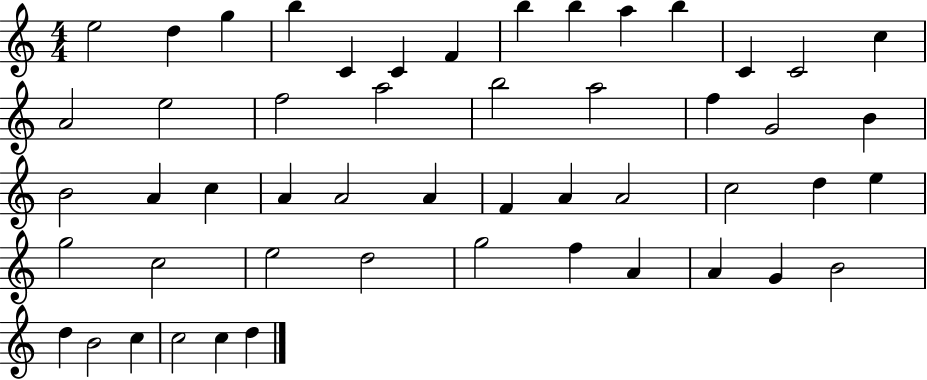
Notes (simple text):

E5/h D5/q G5/q B5/q C4/q C4/q F4/q B5/q B5/q A5/q B5/q C4/q C4/h C5/q A4/h E5/h F5/h A5/h B5/h A5/h F5/q G4/h B4/q B4/h A4/q C5/q A4/q A4/h A4/q F4/q A4/q A4/h C5/h D5/q E5/q G5/h C5/h E5/h D5/h G5/h F5/q A4/q A4/q G4/q B4/h D5/q B4/h C5/q C5/h C5/q D5/q